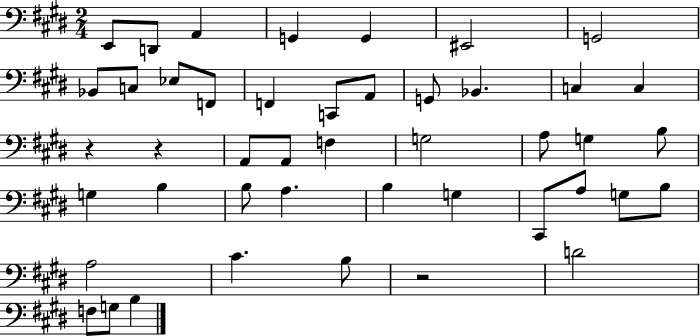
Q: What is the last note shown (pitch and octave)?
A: B3